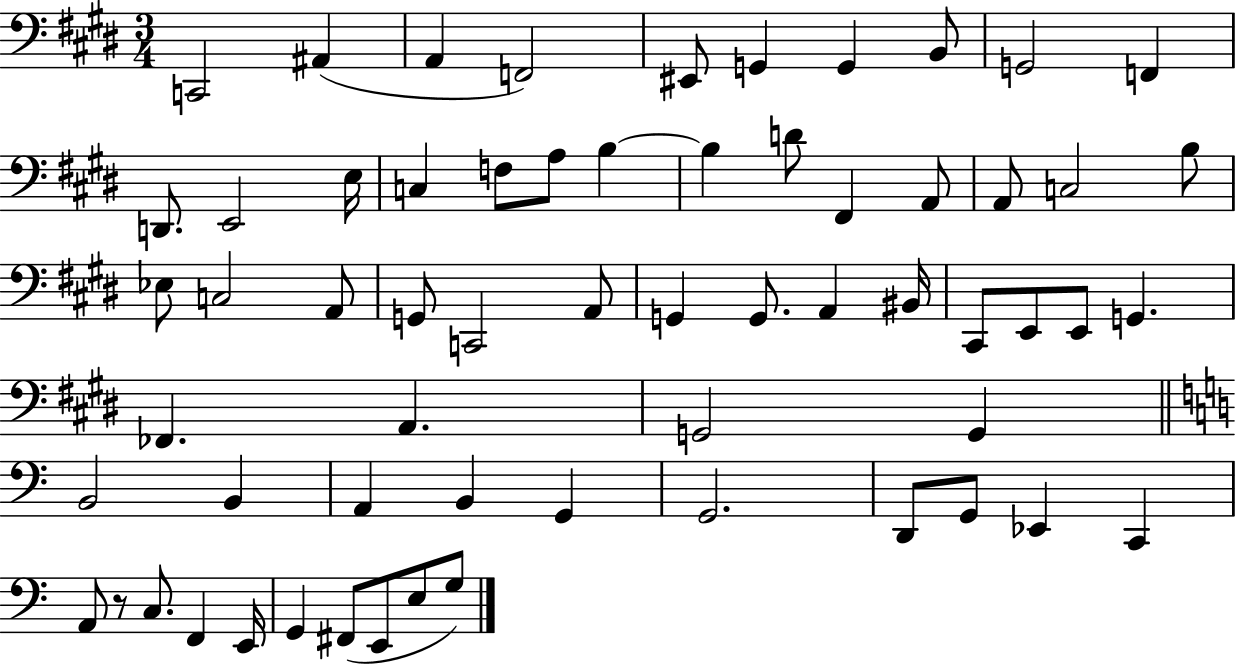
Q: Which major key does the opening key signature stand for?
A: E major